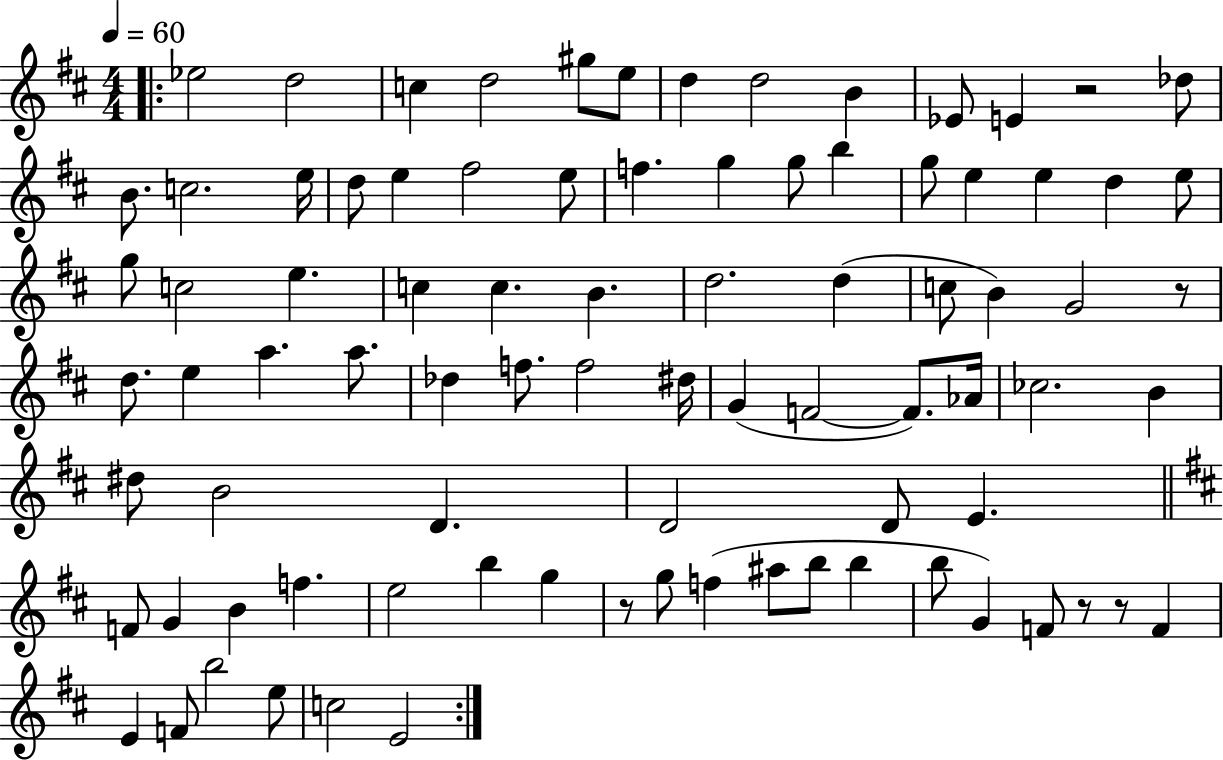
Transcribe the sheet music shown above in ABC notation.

X:1
T:
M:4/4
L:1/8
Q:1/4=60
K:D
|: _e4 d4 | =c2 d4 ^g e | d2 d4 B2 | _E =E2 z4 _d |
B3/2 =c6 e/2 | d e2 f4 e | =f3 g2 g b2 | g e2 e2 d2 e |
g =c4 e3 | =c2 =c3 B3 | d6 (d2 | =c B2) G4 z |
d3/2 e2 a3 a3/2 | _d2 =f3/2 =f4 ^d/2 | (G2 =F4- =F3/2) _A/2 | _c6 B2 |
^d B4 =D3 | D4 D E3 ||
K:D
=F G2 B2 =f3 | e4 b2 g2 | z g (=f2 ^a b b2 | b G2) =F z z =F2 |
E2 =F b4 e | =c4 E4 :|